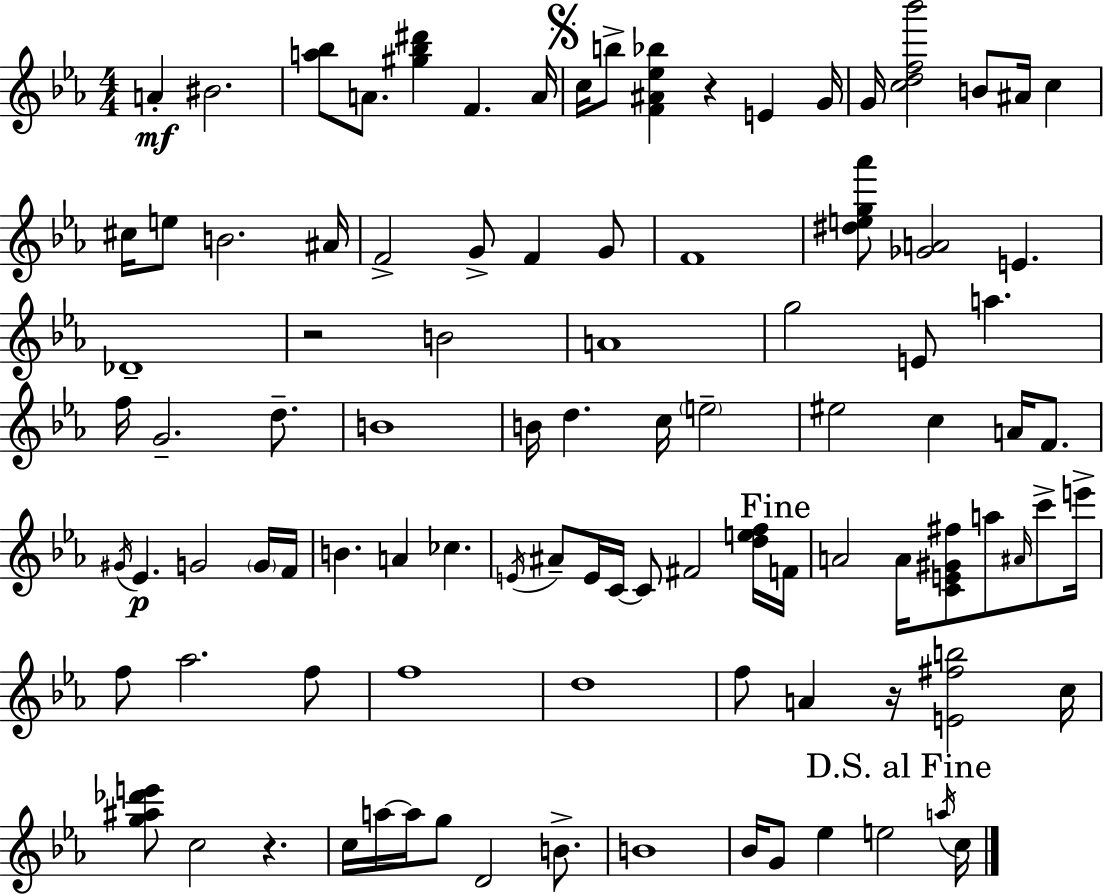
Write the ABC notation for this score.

X:1
T:
M:4/4
L:1/8
K:Eb
!mf!.=A2 ^B6 | [=ab] =A3/2 [^gb^d']2 F3 =A/2 !segno!| c/2 !accent!=b [F^Ae_b]2 z2 =E2 G/2 | G/2 [cdfb']4 =B ^A/2 c2 |
^c/2 =e =B6 ^A/2 | !accent!F4 !accent!G F2 G | F8 | [^d=ega'] [_G=A]4 =E3 |
!tenuto!_D8 | z4 =B4 | =A8 | g4 =E =a3 |
f/2 !tenuto!G6 !tenuto!d3/2 | =B8 | =B/2 d3 c/2 !tenuto!=e4 | ^e4 c2 =A/2 F3/2 |
{/^G/2} !p!E3 =G4 =G/2 F/2 | =B3 =A2 _c3 | {/=E/2} !tenuto!^A =E/2 C/2- C ^F4 [d=e=f]/2 =F/2 "^Fine"| =A4 =A/2 [C=E^G^f] =a {^A/2} !accent!c' !accent!=e'/2 |
f a6 f | f8 | d8 | f =A2 z/2 [=E^f=b]4 c/2 |
[g^a_d'=e'] c4 z3 | c/2 =a/2- =a/2 g D4 !accent!=B3/2 | =B8 | B/2 G e2 =e4 {/=a/2} c/2 "^D.S. al Fine"|]